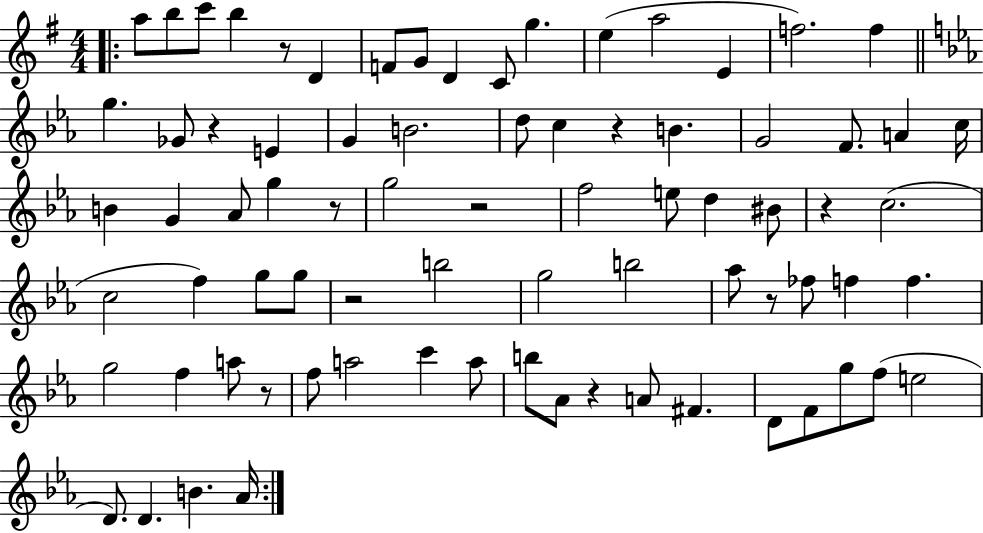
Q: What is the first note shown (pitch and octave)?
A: A5